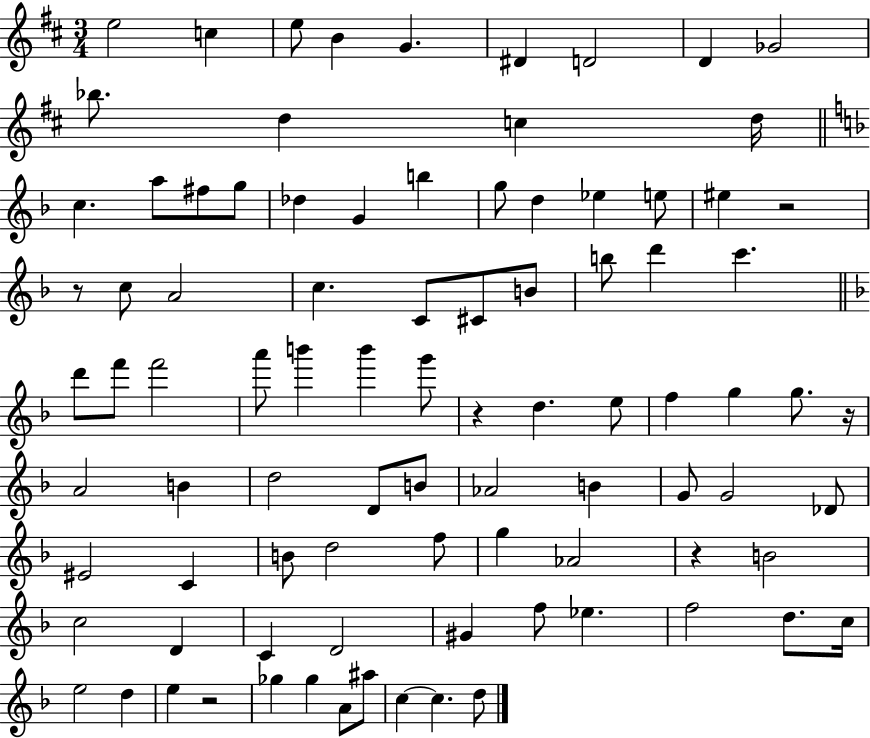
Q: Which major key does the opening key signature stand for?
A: D major